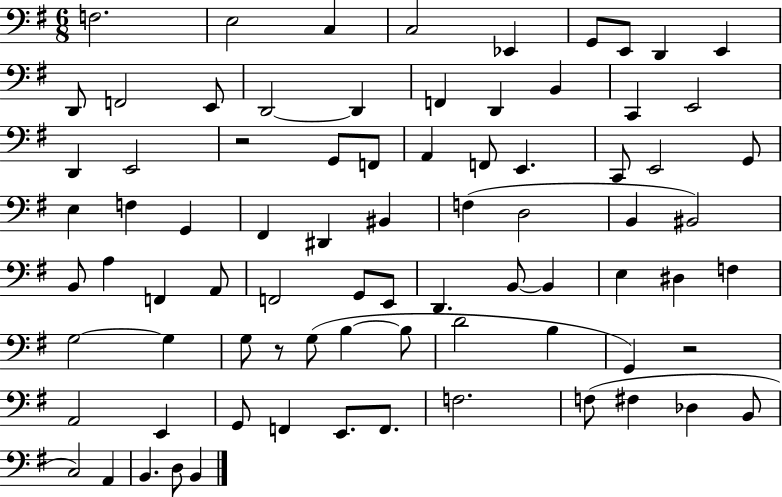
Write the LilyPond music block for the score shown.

{
  \clef bass
  \numericTimeSignature
  \time 6/8
  \key g \major
  f2. | e2 c4 | c2 ees,4 | g,8 e,8 d,4 e,4 | \break d,8 f,2 e,8 | d,2~ d,4 | f,4 d,4 b,4 | c,4 e,2 | \break d,4 e,2 | r2 g,8 f,8 | a,4 f,8 e,4. | c,8 e,2 g,8 | \break e4 f4 g,4 | fis,4 dis,4 bis,4 | f4( d2 | b,4 bis,2) | \break b,8 a4 f,4 a,8 | f,2 g,8 e,8 | d,4. b,8~ b,4 | e4 dis4 f4 | \break g2~ g4 | g8 r8 g8( b4~ b8 | d'2 b4 | g,4) r2 | \break a,2 e,4 | g,8 f,4 e,8. f,8. | f2. | f8( fis4 des4 b,8 | \break c2) a,4 | b,4. d8 b,4 | \bar "|."
}